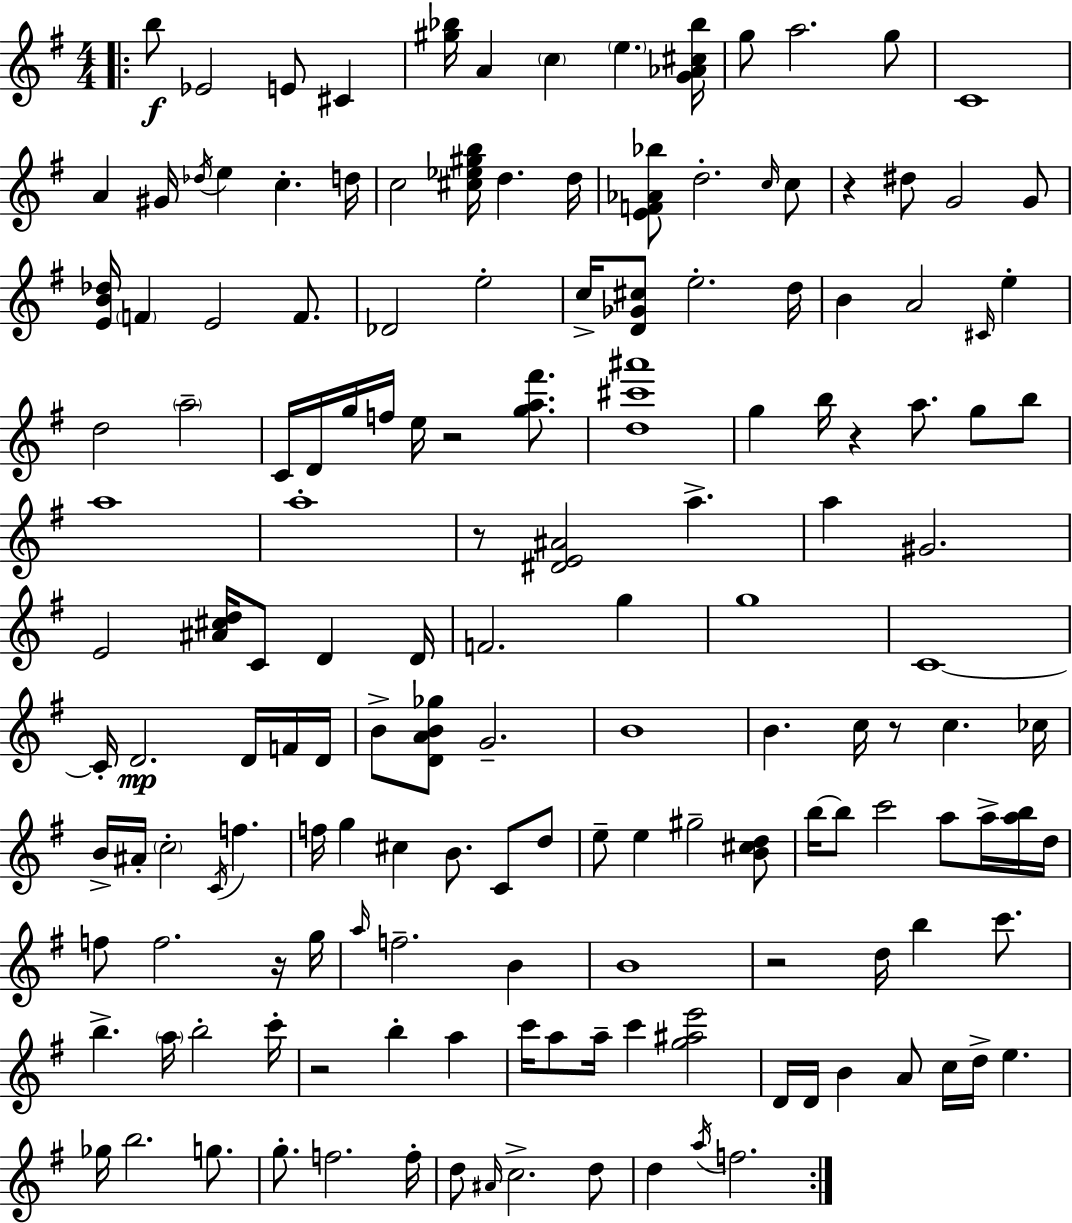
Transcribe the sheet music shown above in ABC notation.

X:1
T:
M:4/4
L:1/8
K:G
|: !f!b _E4 =E ^C2 | [^g_b]/2 A2 c2 e3 [=G_A^c_b]/2 | g a6 g | C8 |
A2 ^G/2 {/_d/2} e2 .c3 =d/2 | c4 [^c_e^gb]/2 d3 d/2 | [E=F_A_b] .d6 {c/2} c | z2 ^d G4 G |
[EB_d]/2 =F2 E4 =F3/2 | _D4 .e4 | !accent!c/2 [D_G^c] .e6 d/2 | B2 A4 {^C/2} .e2 |
d4 !tenuto!a4 | C/2 D/2 g/2 =f/2 e/2 z4 [ga^f']3/2 | [d^c'^a']8 | g2 b/2 z2 a3/2 g b |
a8 | .a8 | z [^DE^A]4 !accent!=a3 | a2 ^G6 |
E4 [^A^cd]/2 =C D2 D/2 | =F6 g2 | g8 | C8- |
.C/2 !mp!D6 D/2 =F/2 D/2 | !accent!B [DAB_g] !tenuto!=G6 | B8 | B3 c/2 z c3 _c/2 |
!accent!B/2 .^A/2 .c4 {/C/2} =f3 | =f/2 g2 ^c2 B3/2 =C d | !tenuto!e e2 !tenuto!^g4 [B^cd] | b/2- b c'4 a !accent!a/2 [ab]/2 d/2 |
=f =f6 z/2 g/2 | {a/2} !tenuto!=f6 B2 | B8 | z4 d/2 b2 c'3/2 |
!accent!b3 a/2 .b4 .c'/2 | z4 .b2 a2 | c'/2 a !tenuto!a/2 c'2 [g^ae']4 | D/2 D/2 B2 A c/2 !accent!d/2 e3 |
_g/2 b6 =g3/2 | .g3/2 =f6 .=f/2 | d {^A/2} !accent!c6 d | d2 {/a/2} =f6 :|